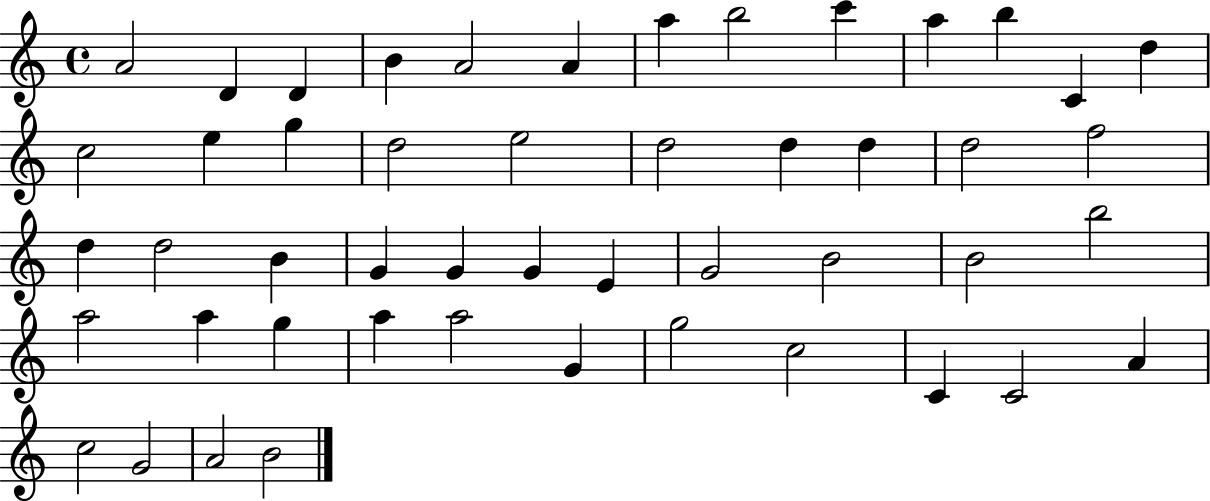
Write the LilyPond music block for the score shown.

{
  \clef treble
  \time 4/4
  \defaultTimeSignature
  \key c \major
  a'2 d'4 d'4 | b'4 a'2 a'4 | a''4 b''2 c'''4 | a''4 b''4 c'4 d''4 | \break c''2 e''4 g''4 | d''2 e''2 | d''2 d''4 d''4 | d''2 f''2 | \break d''4 d''2 b'4 | g'4 g'4 g'4 e'4 | g'2 b'2 | b'2 b''2 | \break a''2 a''4 g''4 | a''4 a''2 g'4 | g''2 c''2 | c'4 c'2 a'4 | \break c''2 g'2 | a'2 b'2 | \bar "|."
}